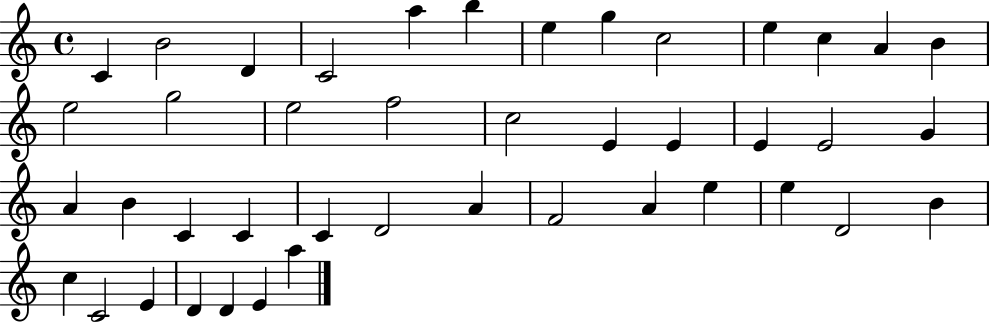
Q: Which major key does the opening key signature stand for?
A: C major